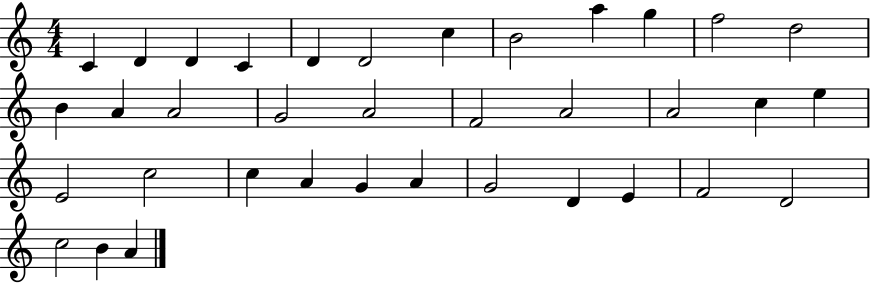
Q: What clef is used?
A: treble